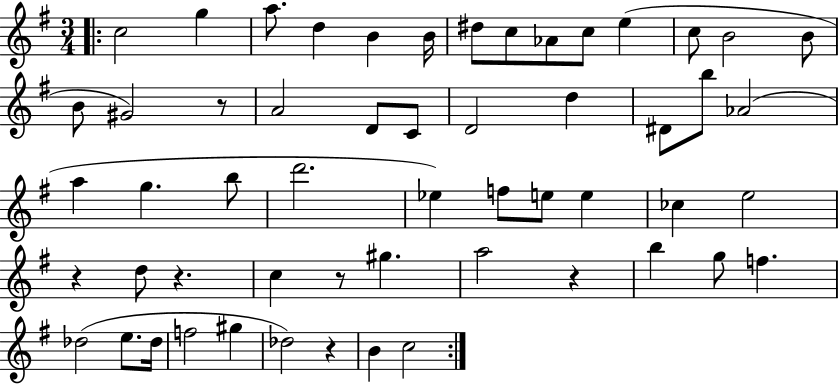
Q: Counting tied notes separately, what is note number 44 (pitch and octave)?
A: Db5